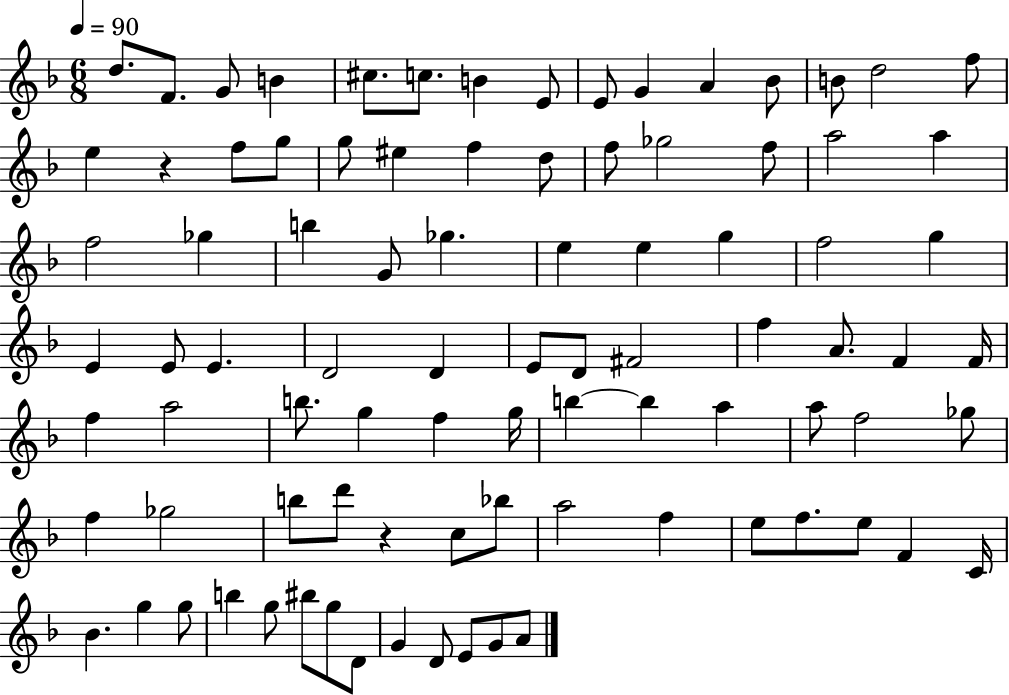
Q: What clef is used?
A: treble